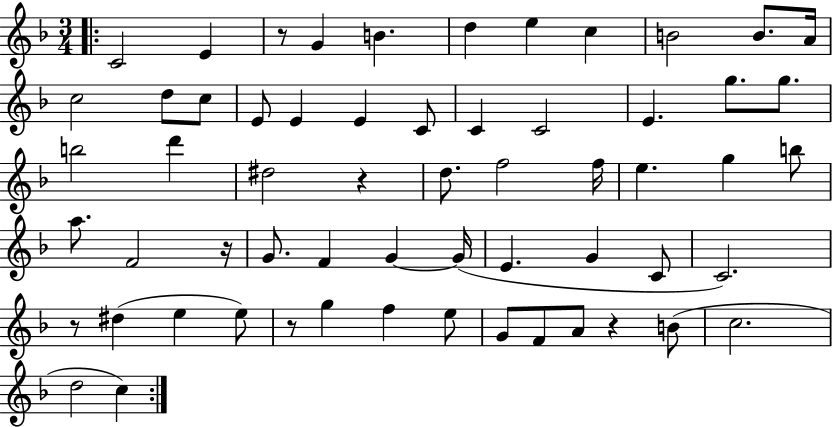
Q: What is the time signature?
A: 3/4